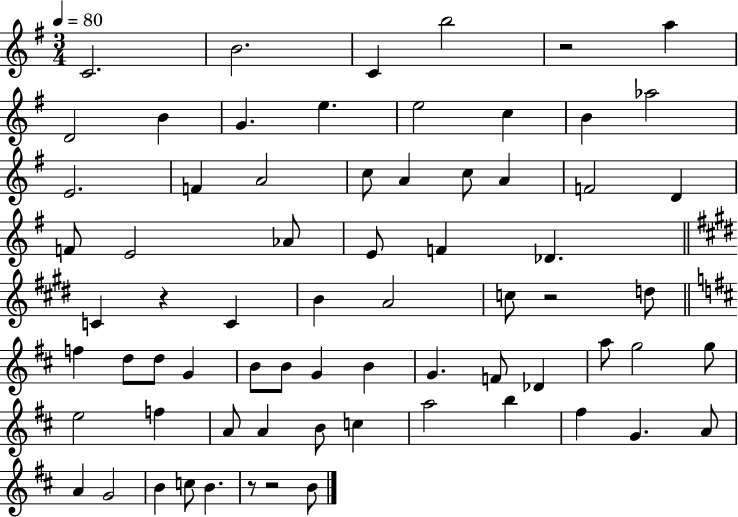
X:1
T:
M:3/4
L:1/8
Q:1/4=80
K:G
C6 | B6 | C2 b4 | z4 a2 |
D4 B2 | G3 e3 | e4 c2 | B2 _a4 |
E6 | =F2 A4 | c A2 c A2 | =F4 D2 |
=F E4 _A | E =F2 _D3 ||
K:E
=C2 z2 =C2 | B2 A4 | =c z4 =d ||
K:Bm
=f2 d d G2 | B B G2 B2 | G3 =F _D2 | a g4 g |
e4 =f2 | A A2 B =c2 | a4 b2 | f2 G3 A |
A2 G4 | B2 =c B3 | z z4 B |]